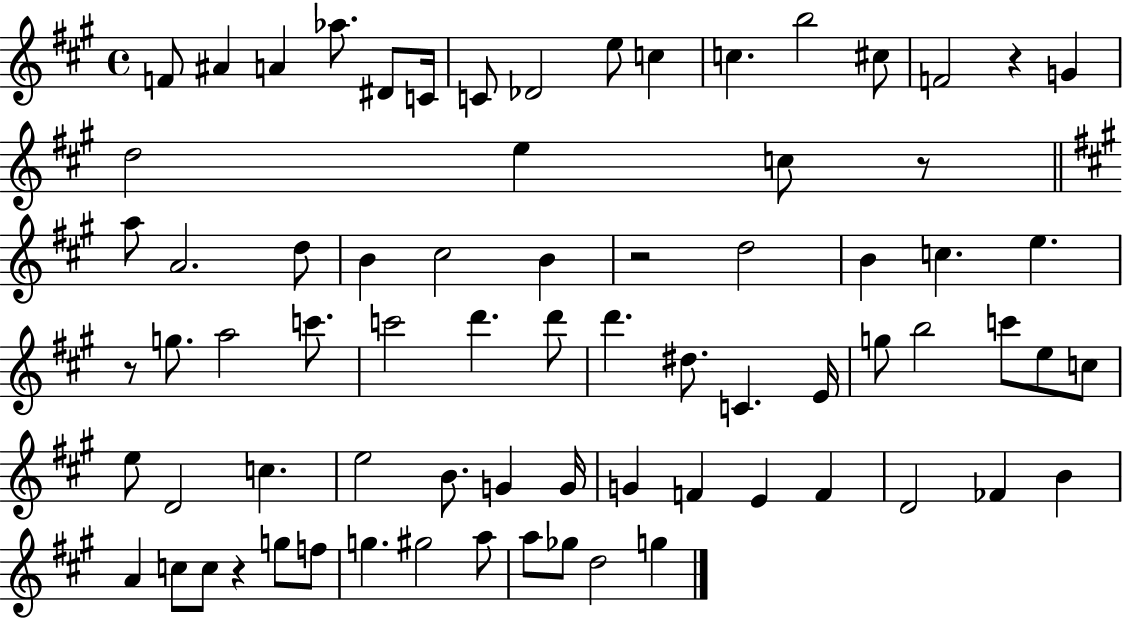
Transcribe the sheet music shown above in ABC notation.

X:1
T:
M:C
L:1/8
K:A
=F ^A2 =A2 _a3/2 ^D =C/2 | =C _D4 e =c2 | =c3 b4 ^c | =F4 z2 =G2 |
d4 e2 =c z ||
K:A
a A6 d | B2 c4 B2 | z4 d4 | B2 =c3 e3 |
z =g3/2 a4 =c'3/2 | =c'4 d'3 d' | d'3 ^d3/2 =C3 E/2 | =g b4 =c' e =c |
e D4 =c3 | e4 B3/2 =G2 =G/2 | =G2 =F2 E2 =F2 | D4 _F2 B2 |
A2 =c =c z2 =g =f | =g3 ^g4 a | a _g d4 =g2 |]